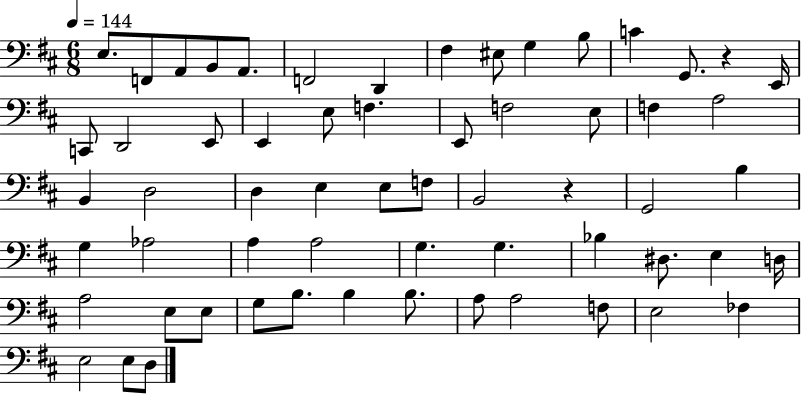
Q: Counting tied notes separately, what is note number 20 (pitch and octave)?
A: F3